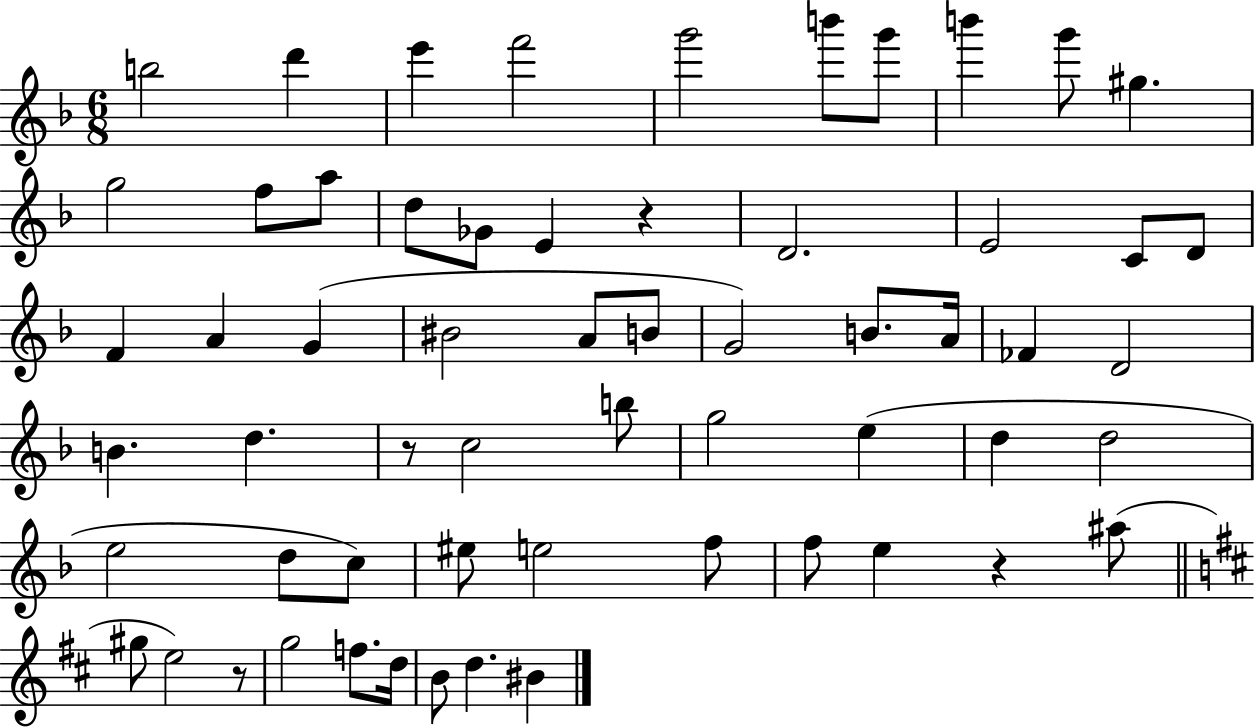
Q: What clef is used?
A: treble